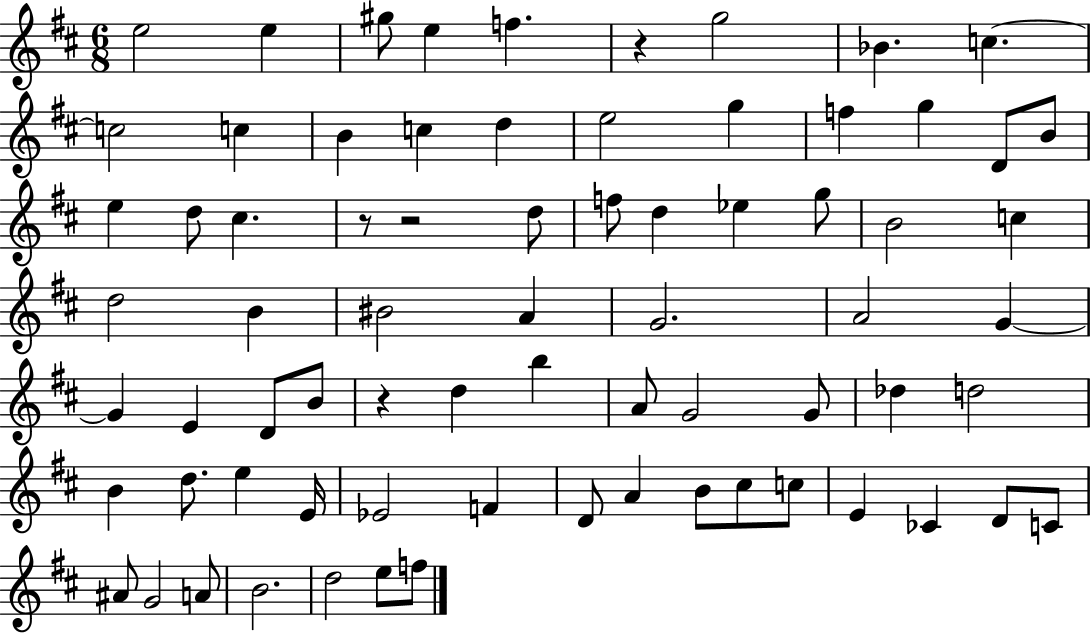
E5/h E5/q G#5/e E5/q F5/q. R/q G5/h Bb4/q. C5/q. C5/h C5/q B4/q C5/q D5/q E5/h G5/q F5/q G5/q D4/e B4/e E5/q D5/e C#5/q. R/e R/h D5/e F5/e D5/q Eb5/q G5/e B4/h C5/q D5/h B4/q B#4/h A4/q G4/h. A4/h G4/q G4/q E4/q D4/e B4/e R/q D5/q B5/q A4/e G4/h G4/e Db5/q D5/h B4/q D5/e. E5/q E4/s Eb4/h F4/q D4/e A4/q B4/e C#5/e C5/e E4/q Cb4/q D4/e C4/e A#4/e G4/h A4/e B4/h. D5/h E5/e F5/e